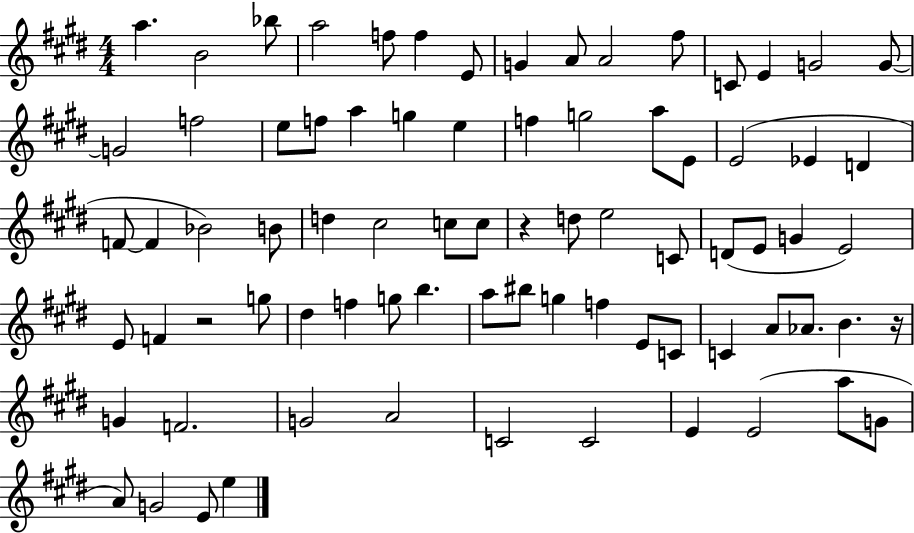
A5/q. B4/h Bb5/e A5/h F5/e F5/q E4/e G4/q A4/e A4/h F#5/e C4/e E4/q G4/h G4/e G4/h F5/h E5/e F5/e A5/q G5/q E5/q F5/q G5/h A5/e E4/e E4/h Eb4/q D4/q F4/e F4/q Bb4/h B4/e D5/q C#5/h C5/e C5/e R/q D5/e E5/h C4/e D4/e E4/e G4/q E4/h E4/e F4/q R/h G5/e D#5/q F5/q G5/e B5/q. A5/e B#5/e G5/q F5/q E4/e C4/e C4/q A4/e Ab4/e. B4/q. R/s G4/q F4/h. G4/h A4/h C4/h C4/h E4/q E4/h A5/e G4/e A4/e G4/h E4/e E5/q